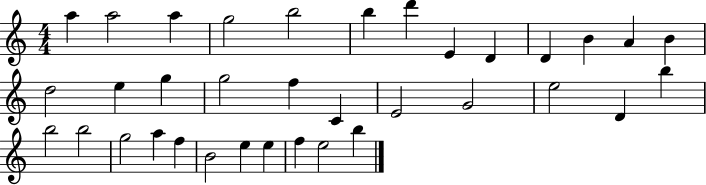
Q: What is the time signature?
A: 4/4